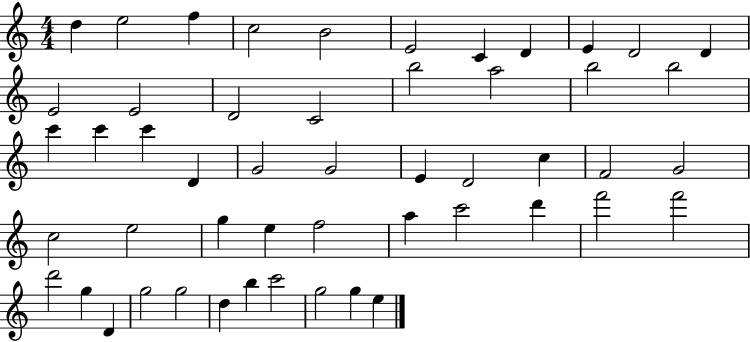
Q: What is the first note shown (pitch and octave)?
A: D5